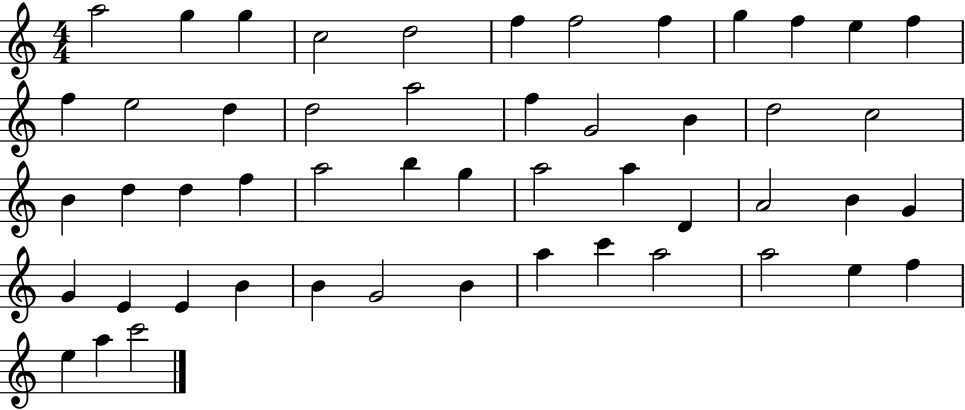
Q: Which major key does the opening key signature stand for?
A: C major